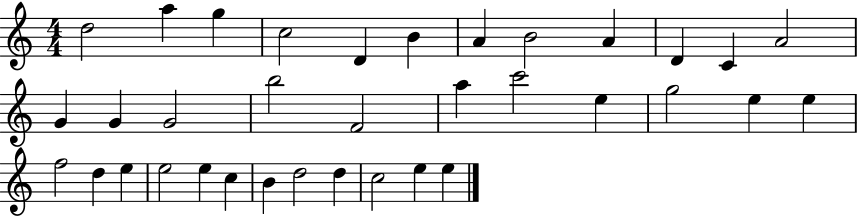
{
  \clef treble
  \numericTimeSignature
  \time 4/4
  \key c \major
  d''2 a''4 g''4 | c''2 d'4 b'4 | a'4 b'2 a'4 | d'4 c'4 a'2 | \break g'4 g'4 g'2 | b''2 f'2 | a''4 c'''2 e''4 | g''2 e''4 e''4 | \break f''2 d''4 e''4 | e''2 e''4 c''4 | b'4 d''2 d''4 | c''2 e''4 e''4 | \break \bar "|."
}